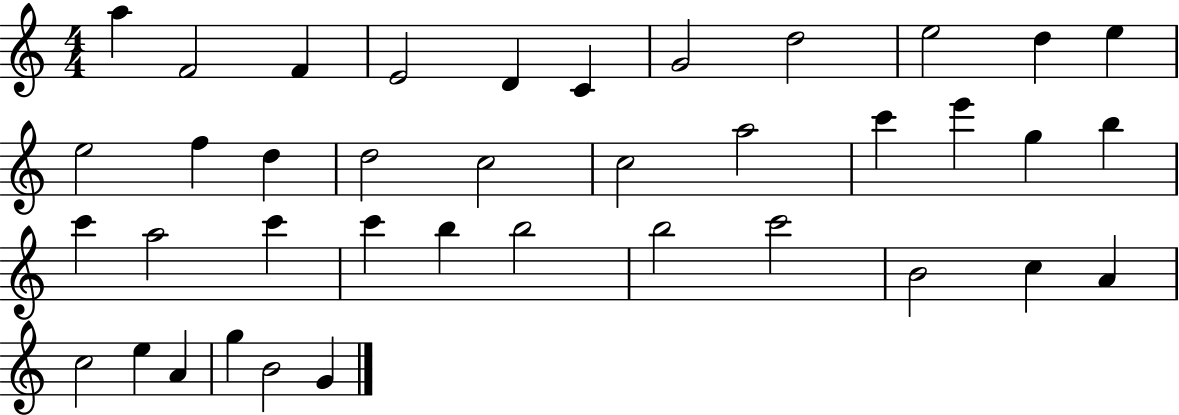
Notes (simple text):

A5/q F4/h F4/q E4/h D4/q C4/q G4/h D5/h E5/h D5/q E5/q E5/h F5/q D5/q D5/h C5/h C5/h A5/h C6/q E6/q G5/q B5/q C6/q A5/h C6/q C6/q B5/q B5/h B5/h C6/h B4/h C5/q A4/q C5/h E5/q A4/q G5/q B4/h G4/q